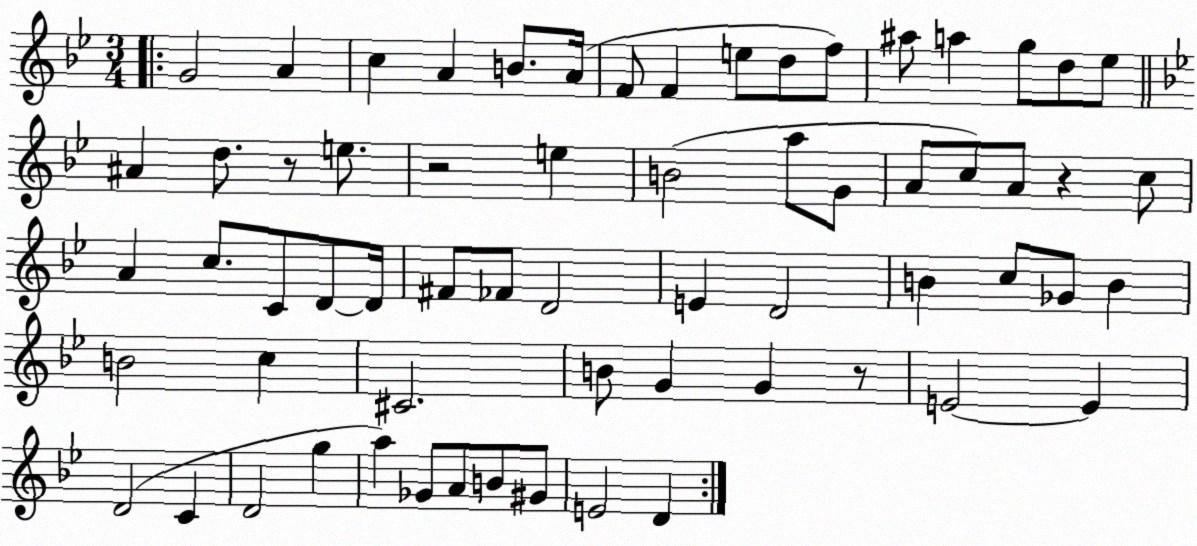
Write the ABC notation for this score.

X:1
T:
M:3/4
L:1/8
K:Bb
|: G4 A2 | c2 A2 =B3/2 (A/2 | F F2 =e d f) | ^a =a2 g d e ||
K:Gm
^A2 d3/2 z =e3/2 | z4 =e2 | (=B4 a G | A c) A z2 c |
A2 c3/2 C D- D/2 | ^F _F D4 | =E2 D4 | =B2 c _G =B2 |
=B4 c2 | ^C6 | =B G2 G2 z | =E4- =E2 |
(D4 C2 | D4 g2 | a2) _G A =B ^G | =E4 D2 :|